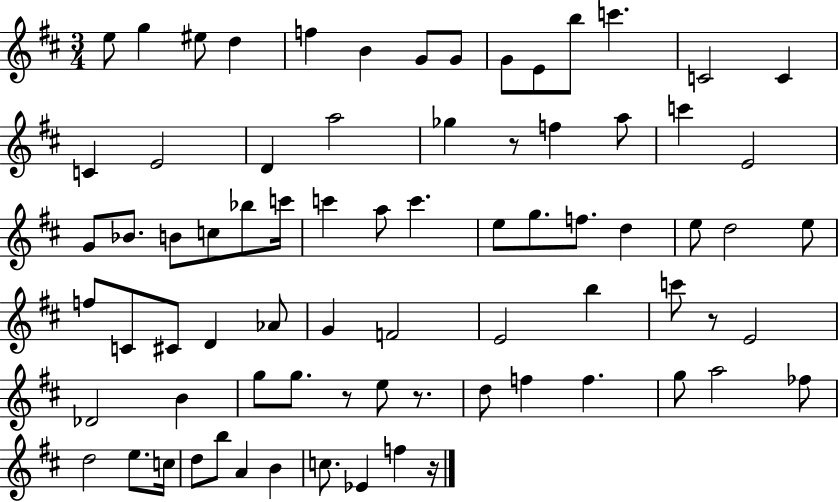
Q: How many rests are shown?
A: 5